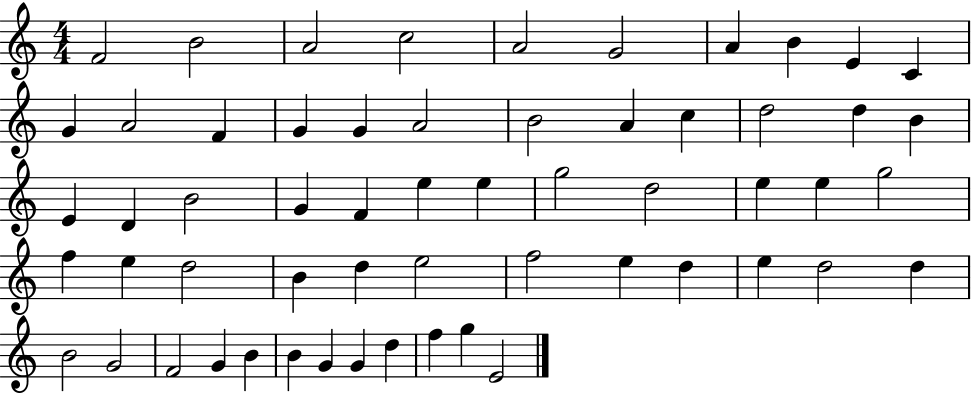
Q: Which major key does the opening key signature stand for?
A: C major